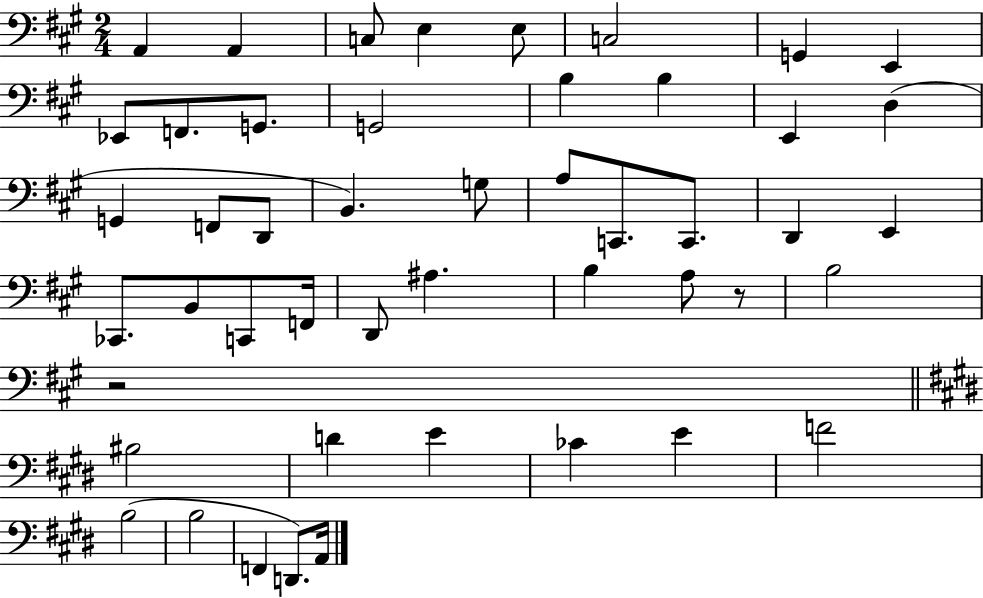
X:1
T:
M:2/4
L:1/8
K:A clef=bass
A,,2 A,,2 | =C, E,2 E, | =C,4 | =G,,2 E,,2 |
_E,, =F,,3/2 =G,,3/2 | =G,,4 | B,2 B,2 | E,,2 (D,2 |
=G,,2 =F,, D,, | B,,3) =G, | A, =C,,3/2 =C,,3/2 | D,,2 E,,2 |
_C,,3/2 B,, =C,, =F,,/2 | D,, ^A,3 | B,2 A, z | B,4 |
z4 ||
K:E clef=bass
^B,4 | =D2 E2 | _C2 E2 | =F4 |
(B,4 | B,4 | =F,,2 =D,,3/2) A,,/2 |]